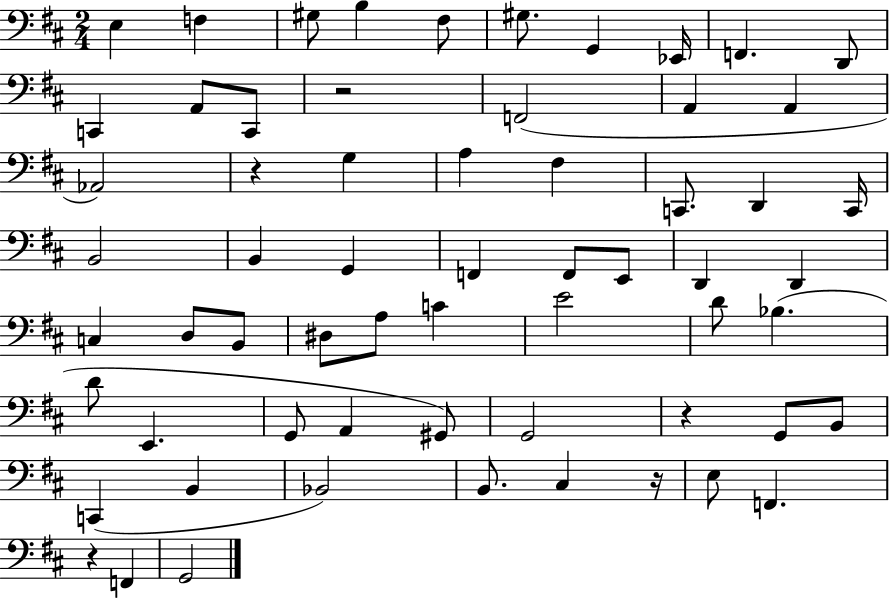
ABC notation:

X:1
T:
M:2/4
L:1/8
K:D clef=bass
E,2 =F,2 | ^G, B,2 F, | ^G,3/2 =G,,2 _E,,/2 | =F,,3 D,, |
=C,,2 A,, =C,, | z4 | (=F,,4 | A,,2 A,,2 |
_A,,4) | z2 G,2 | A,2 F,2 | =C,,3/2 D,,2 =C,,/2 |
B,,4 | B,,2 G,,2 | =F,,2 =F,, E,, | D,,2 D,,2 |
=C,2 D, B,, | ^D, A, =C2 | E4 | D (_B,3 |
D E,,3 | G,, A,,2 ^G,,) | G,,4 | z2 G,, B,, |
(=C,,2 B,,2 | _B,,4) | B,,3/2 C,2 z/2 | E, =F,,3 |
z2 =F,,2 | G,,4 |]